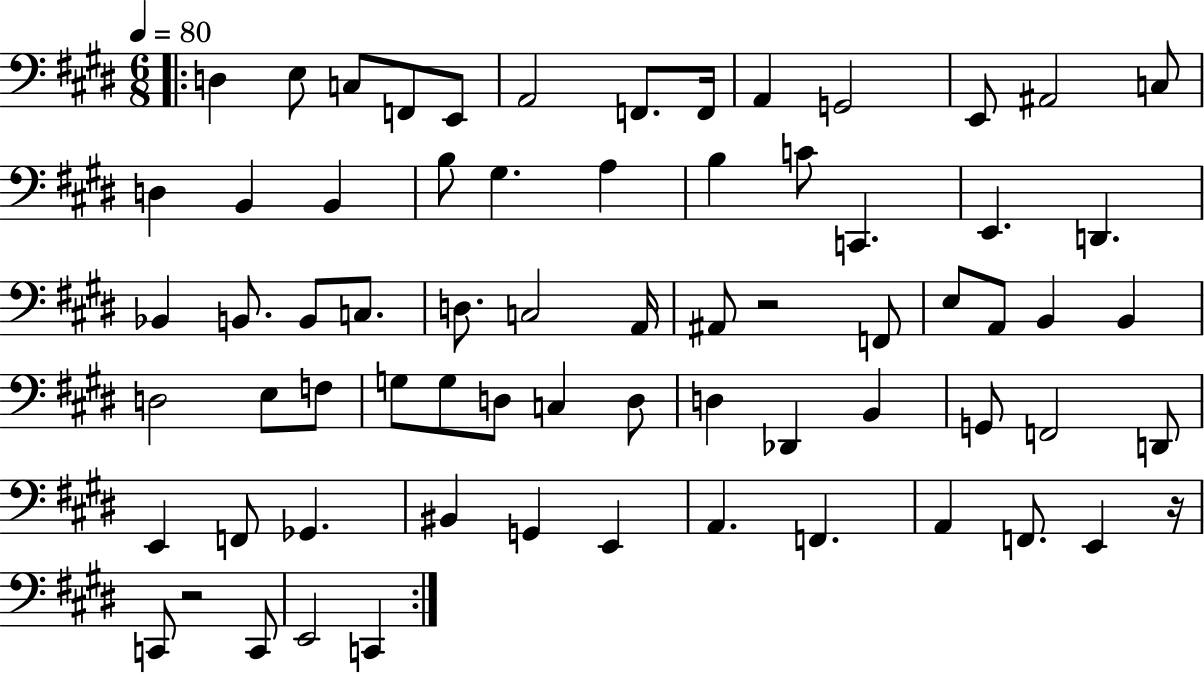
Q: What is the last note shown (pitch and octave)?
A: C2